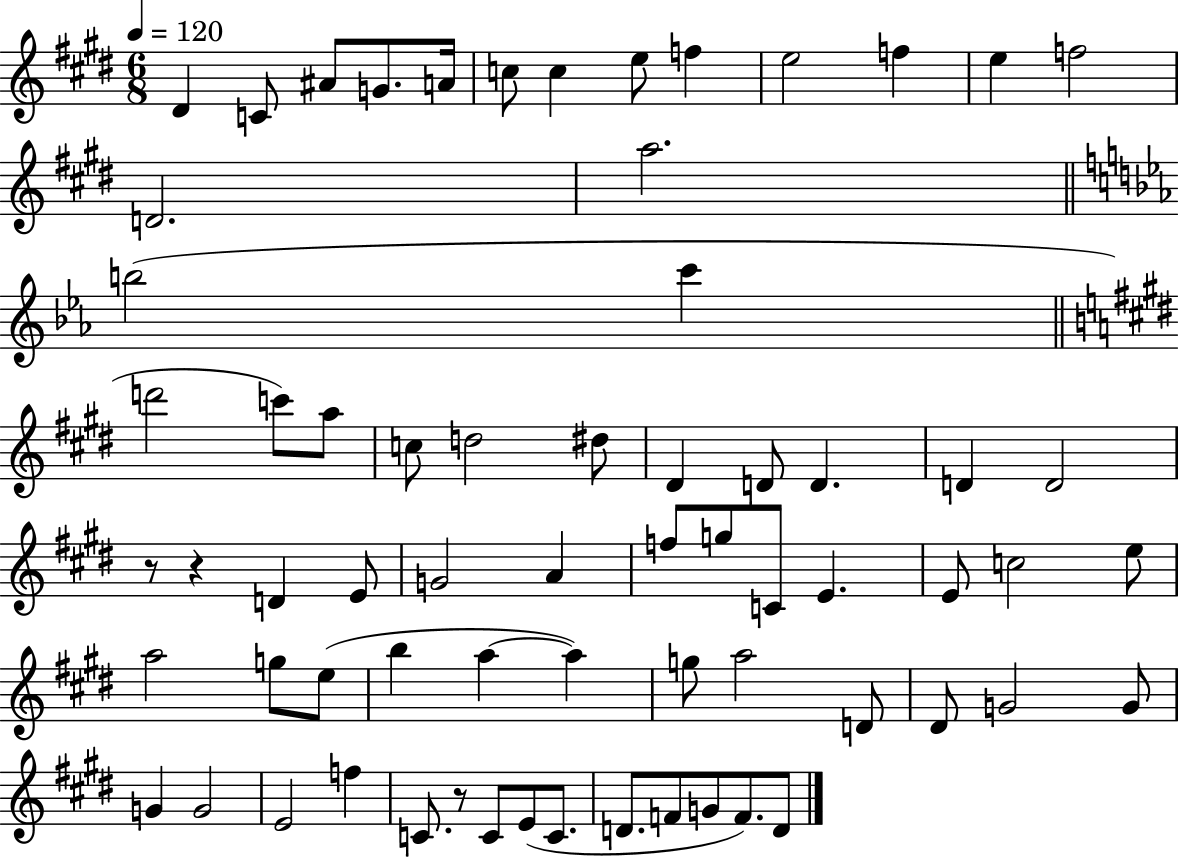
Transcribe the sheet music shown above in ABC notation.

X:1
T:
M:6/8
L:1/8
Q:1/4=120
K:E
D2 =C ^A =G3/2 =A/2 | =c =c2 e =f2 | e4 =f2 | e2 =f4 |
=D6 | a6 ||
K:Eb
(=b4 c'2 ||
K:E
=d'4 =c') a | =c =d4 ^d | D2 =D =D3 | =D2 =D4 |
z z2 =D2 E | =G4 A2 | =f =g =C E3 | E =c4 e |
a4 =g (e | b2 a2- a2) | =g a4 =D | D =G4 =G |
=G2 =G4 | E4 =f2 | =C3/2 z =C (E =C3/2 | =D3/2 =F =G =F3/2) =D |]